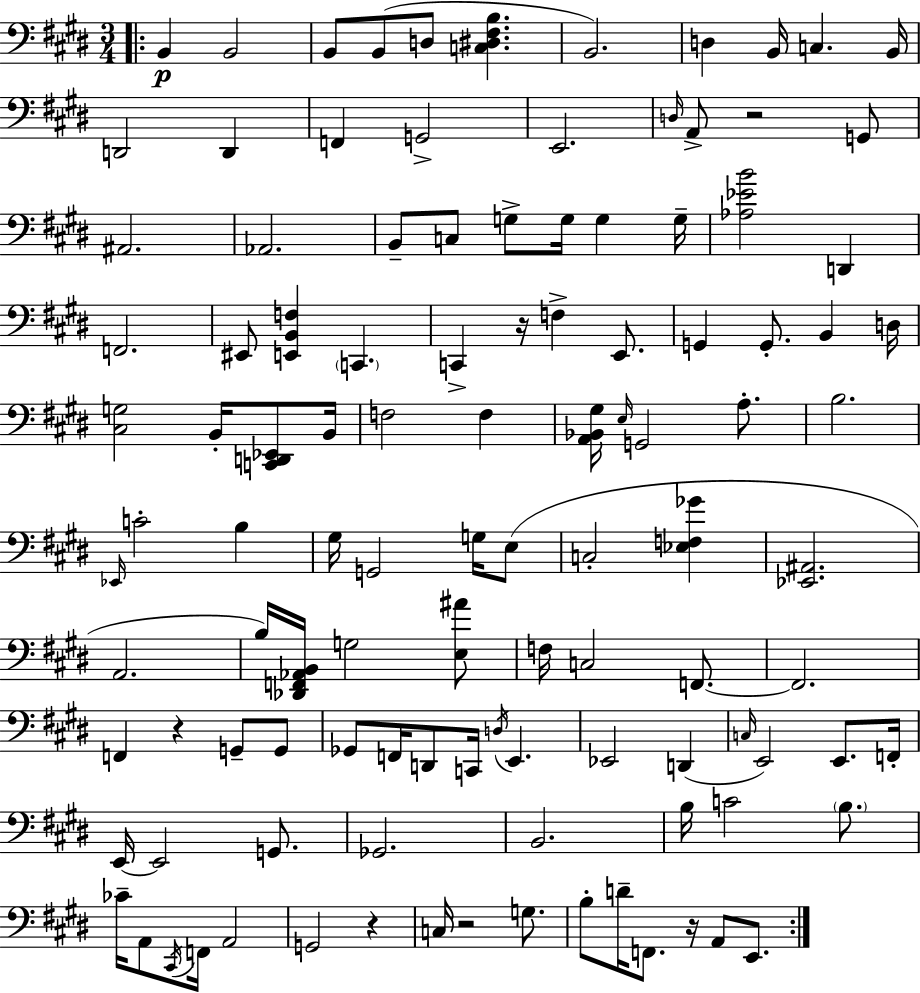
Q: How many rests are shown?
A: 6